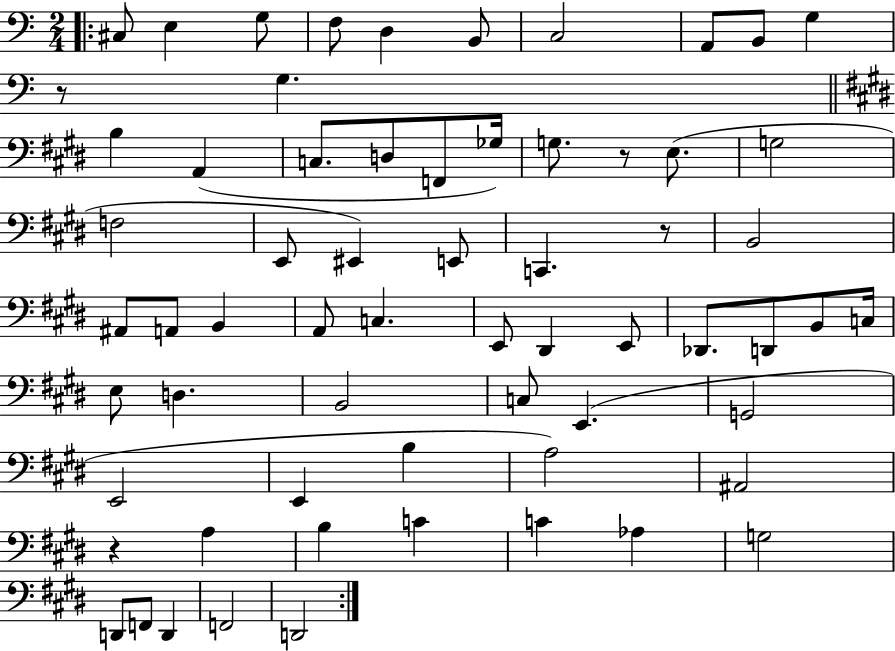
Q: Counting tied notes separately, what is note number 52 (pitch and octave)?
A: C4